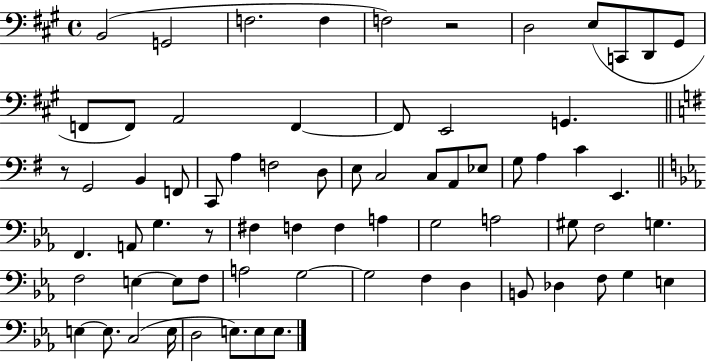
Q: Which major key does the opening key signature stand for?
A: A major